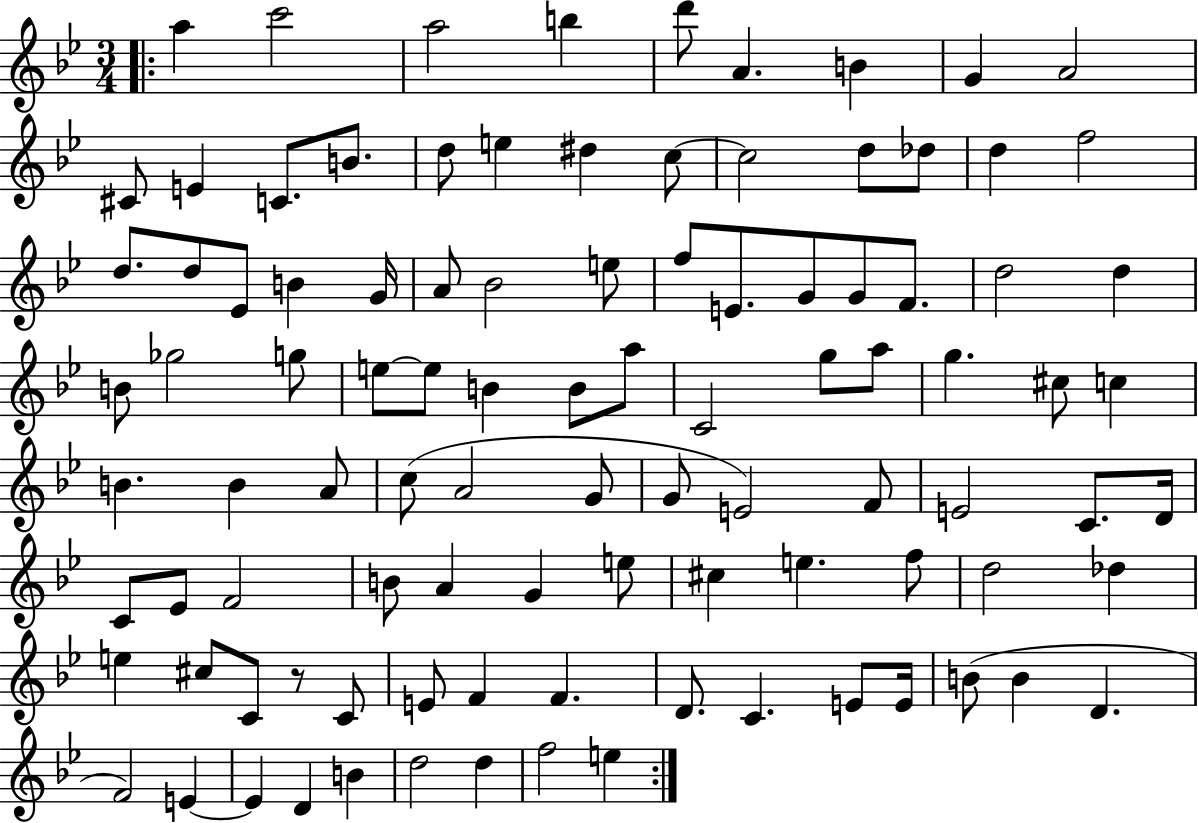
{
  \clef treble
  \numericTimeSignature
  \time 3/4
  \key bes \major
  \repeat volta 2 { \bar ".|:" a''4 c'''2 | a''2 b''4 | d'''8 a'4. b'4 | g'4 a'2 | \break cis'8 e'4 c'8. b'8. | d''8 e''4 dis''4 c''8~ | c''2 d''8 des''8 | d''4 f''2 | \break d''8. d''8 ees'8 b'4 g'16 | a'8 bes'2 e''8 | f''8 e'8. g'8 g'8 f'8. | d''2 d''4 | \break b'8 ges''2 g''8 | e''8~ e''8 b'4 b'8 a''8 | c'2 g''8 a''8 | g''4. cis''8 c''4 | \break b'4. b'4 a'8 | c''8( a'2 g'8 | g'8 e'2) f'8 | e'2 c'8. d'16 | \break c'8 ees'8 f'2 | b'8 a'4 g'4 e''8 | cis''4 e''4. f''8 | d''2 des''4 | \break e''4 cis''8 c'8 r8 c'8 | e'8 f'4 f'4. | d'8. c'4. e'8 e'16 | b'8( b'4 d'4. | \break f'2) e'4~ | e'4 d'4 b'4 | d''2 d''4 | f''2 e''4 | \break }
}